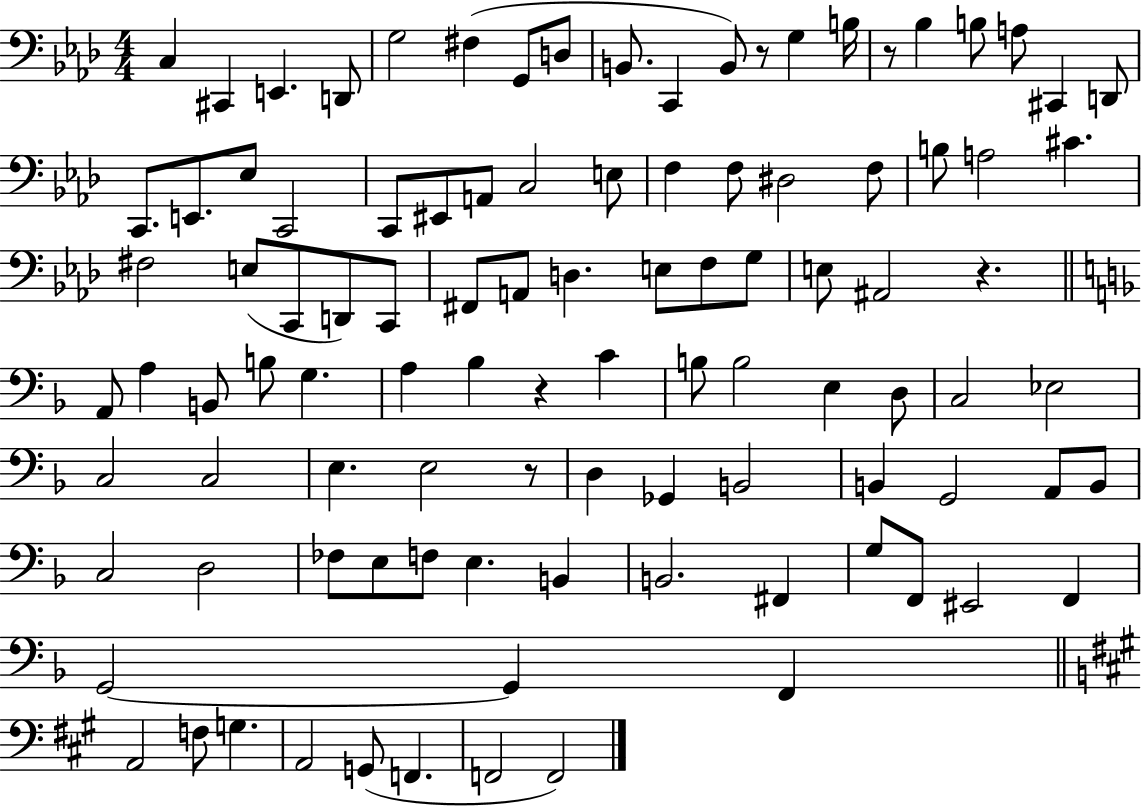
C3/q C#2/q E2/q. D2/e G3/h F#3/q G2/e D3/e B2/e. C2/q B2/e R/e G3/q B3/s R/e Bb3/q B3/e A3/e C#2/q D2/e C2/e. E2/e. Eb3/e C2/h C2/e E#2/e A2/e C3/h E3/e F3/q F3/e D#3/h F3/e B3/e A3/h C#4/q. F#3/h E3/e C2/e D2/e C2/e F#2/e A2/e D3/q. E3/e F3/e G3/e E3/e A#2/h R/q. A2/e A3/q B2/e B3/e G3/q. A3/q Bb3/q R/q C4/q B3/e B3/h E3/q D3/e C3/h Eb3/h C3/h C3/h E3/q. E3/h R/e D3/q Gb2/q B2/h B2/q G2/h A2/e B2/e C3/h D3/h Fb3/e E3/e F3/e E3/q. B2/q B2/h. F#2/q G3/e F2/e E#2/h F2/q G2/h G2/q F2/q A2/h F3/e G3/q. A2/h G2/e F2/q. F2/h F2/h